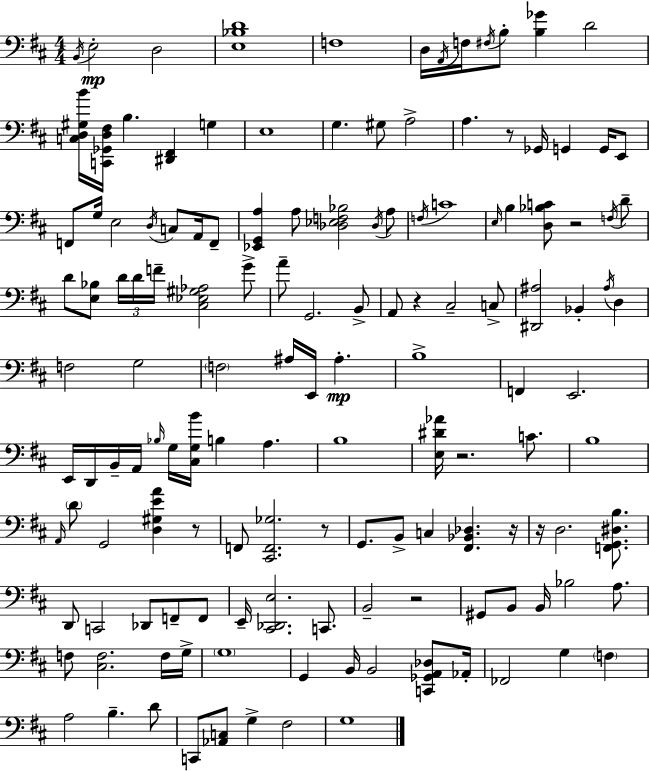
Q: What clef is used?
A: bass